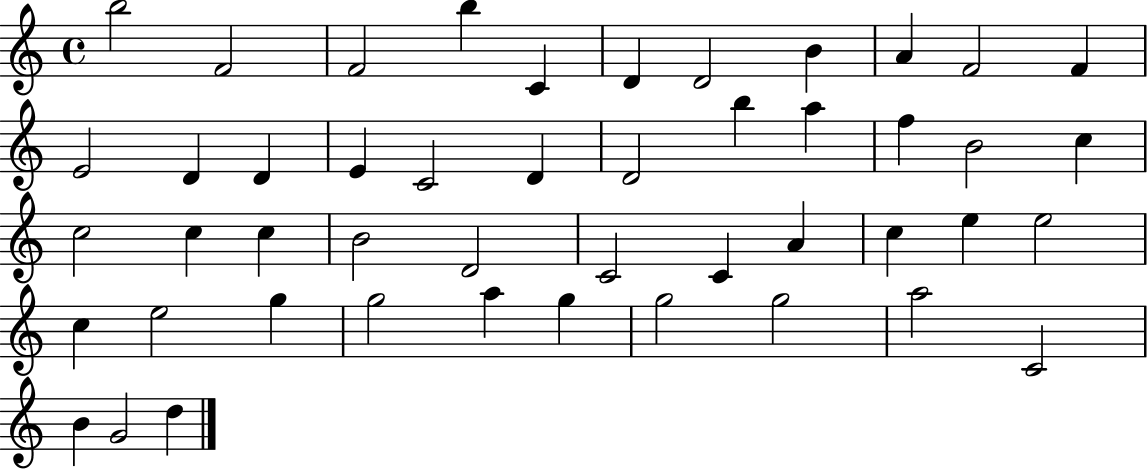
X:1
T:
M:C
L:1/8
K:C
b4 F4 | F4 b2 C2 | D2 D4 B2 | A2 F4 F2 |
E4 D2 D2 | E2 C4 D2 | D4 b2 a2 | f2 B4 c2 |
c4 c2 c2 | B4 D4 | C4 C2 A2 | c2 e2 e4 |
c2 e4 g2 | g4 a2 g2 | g4 g4 | a4 C4 |
B2 G4 d2 |]